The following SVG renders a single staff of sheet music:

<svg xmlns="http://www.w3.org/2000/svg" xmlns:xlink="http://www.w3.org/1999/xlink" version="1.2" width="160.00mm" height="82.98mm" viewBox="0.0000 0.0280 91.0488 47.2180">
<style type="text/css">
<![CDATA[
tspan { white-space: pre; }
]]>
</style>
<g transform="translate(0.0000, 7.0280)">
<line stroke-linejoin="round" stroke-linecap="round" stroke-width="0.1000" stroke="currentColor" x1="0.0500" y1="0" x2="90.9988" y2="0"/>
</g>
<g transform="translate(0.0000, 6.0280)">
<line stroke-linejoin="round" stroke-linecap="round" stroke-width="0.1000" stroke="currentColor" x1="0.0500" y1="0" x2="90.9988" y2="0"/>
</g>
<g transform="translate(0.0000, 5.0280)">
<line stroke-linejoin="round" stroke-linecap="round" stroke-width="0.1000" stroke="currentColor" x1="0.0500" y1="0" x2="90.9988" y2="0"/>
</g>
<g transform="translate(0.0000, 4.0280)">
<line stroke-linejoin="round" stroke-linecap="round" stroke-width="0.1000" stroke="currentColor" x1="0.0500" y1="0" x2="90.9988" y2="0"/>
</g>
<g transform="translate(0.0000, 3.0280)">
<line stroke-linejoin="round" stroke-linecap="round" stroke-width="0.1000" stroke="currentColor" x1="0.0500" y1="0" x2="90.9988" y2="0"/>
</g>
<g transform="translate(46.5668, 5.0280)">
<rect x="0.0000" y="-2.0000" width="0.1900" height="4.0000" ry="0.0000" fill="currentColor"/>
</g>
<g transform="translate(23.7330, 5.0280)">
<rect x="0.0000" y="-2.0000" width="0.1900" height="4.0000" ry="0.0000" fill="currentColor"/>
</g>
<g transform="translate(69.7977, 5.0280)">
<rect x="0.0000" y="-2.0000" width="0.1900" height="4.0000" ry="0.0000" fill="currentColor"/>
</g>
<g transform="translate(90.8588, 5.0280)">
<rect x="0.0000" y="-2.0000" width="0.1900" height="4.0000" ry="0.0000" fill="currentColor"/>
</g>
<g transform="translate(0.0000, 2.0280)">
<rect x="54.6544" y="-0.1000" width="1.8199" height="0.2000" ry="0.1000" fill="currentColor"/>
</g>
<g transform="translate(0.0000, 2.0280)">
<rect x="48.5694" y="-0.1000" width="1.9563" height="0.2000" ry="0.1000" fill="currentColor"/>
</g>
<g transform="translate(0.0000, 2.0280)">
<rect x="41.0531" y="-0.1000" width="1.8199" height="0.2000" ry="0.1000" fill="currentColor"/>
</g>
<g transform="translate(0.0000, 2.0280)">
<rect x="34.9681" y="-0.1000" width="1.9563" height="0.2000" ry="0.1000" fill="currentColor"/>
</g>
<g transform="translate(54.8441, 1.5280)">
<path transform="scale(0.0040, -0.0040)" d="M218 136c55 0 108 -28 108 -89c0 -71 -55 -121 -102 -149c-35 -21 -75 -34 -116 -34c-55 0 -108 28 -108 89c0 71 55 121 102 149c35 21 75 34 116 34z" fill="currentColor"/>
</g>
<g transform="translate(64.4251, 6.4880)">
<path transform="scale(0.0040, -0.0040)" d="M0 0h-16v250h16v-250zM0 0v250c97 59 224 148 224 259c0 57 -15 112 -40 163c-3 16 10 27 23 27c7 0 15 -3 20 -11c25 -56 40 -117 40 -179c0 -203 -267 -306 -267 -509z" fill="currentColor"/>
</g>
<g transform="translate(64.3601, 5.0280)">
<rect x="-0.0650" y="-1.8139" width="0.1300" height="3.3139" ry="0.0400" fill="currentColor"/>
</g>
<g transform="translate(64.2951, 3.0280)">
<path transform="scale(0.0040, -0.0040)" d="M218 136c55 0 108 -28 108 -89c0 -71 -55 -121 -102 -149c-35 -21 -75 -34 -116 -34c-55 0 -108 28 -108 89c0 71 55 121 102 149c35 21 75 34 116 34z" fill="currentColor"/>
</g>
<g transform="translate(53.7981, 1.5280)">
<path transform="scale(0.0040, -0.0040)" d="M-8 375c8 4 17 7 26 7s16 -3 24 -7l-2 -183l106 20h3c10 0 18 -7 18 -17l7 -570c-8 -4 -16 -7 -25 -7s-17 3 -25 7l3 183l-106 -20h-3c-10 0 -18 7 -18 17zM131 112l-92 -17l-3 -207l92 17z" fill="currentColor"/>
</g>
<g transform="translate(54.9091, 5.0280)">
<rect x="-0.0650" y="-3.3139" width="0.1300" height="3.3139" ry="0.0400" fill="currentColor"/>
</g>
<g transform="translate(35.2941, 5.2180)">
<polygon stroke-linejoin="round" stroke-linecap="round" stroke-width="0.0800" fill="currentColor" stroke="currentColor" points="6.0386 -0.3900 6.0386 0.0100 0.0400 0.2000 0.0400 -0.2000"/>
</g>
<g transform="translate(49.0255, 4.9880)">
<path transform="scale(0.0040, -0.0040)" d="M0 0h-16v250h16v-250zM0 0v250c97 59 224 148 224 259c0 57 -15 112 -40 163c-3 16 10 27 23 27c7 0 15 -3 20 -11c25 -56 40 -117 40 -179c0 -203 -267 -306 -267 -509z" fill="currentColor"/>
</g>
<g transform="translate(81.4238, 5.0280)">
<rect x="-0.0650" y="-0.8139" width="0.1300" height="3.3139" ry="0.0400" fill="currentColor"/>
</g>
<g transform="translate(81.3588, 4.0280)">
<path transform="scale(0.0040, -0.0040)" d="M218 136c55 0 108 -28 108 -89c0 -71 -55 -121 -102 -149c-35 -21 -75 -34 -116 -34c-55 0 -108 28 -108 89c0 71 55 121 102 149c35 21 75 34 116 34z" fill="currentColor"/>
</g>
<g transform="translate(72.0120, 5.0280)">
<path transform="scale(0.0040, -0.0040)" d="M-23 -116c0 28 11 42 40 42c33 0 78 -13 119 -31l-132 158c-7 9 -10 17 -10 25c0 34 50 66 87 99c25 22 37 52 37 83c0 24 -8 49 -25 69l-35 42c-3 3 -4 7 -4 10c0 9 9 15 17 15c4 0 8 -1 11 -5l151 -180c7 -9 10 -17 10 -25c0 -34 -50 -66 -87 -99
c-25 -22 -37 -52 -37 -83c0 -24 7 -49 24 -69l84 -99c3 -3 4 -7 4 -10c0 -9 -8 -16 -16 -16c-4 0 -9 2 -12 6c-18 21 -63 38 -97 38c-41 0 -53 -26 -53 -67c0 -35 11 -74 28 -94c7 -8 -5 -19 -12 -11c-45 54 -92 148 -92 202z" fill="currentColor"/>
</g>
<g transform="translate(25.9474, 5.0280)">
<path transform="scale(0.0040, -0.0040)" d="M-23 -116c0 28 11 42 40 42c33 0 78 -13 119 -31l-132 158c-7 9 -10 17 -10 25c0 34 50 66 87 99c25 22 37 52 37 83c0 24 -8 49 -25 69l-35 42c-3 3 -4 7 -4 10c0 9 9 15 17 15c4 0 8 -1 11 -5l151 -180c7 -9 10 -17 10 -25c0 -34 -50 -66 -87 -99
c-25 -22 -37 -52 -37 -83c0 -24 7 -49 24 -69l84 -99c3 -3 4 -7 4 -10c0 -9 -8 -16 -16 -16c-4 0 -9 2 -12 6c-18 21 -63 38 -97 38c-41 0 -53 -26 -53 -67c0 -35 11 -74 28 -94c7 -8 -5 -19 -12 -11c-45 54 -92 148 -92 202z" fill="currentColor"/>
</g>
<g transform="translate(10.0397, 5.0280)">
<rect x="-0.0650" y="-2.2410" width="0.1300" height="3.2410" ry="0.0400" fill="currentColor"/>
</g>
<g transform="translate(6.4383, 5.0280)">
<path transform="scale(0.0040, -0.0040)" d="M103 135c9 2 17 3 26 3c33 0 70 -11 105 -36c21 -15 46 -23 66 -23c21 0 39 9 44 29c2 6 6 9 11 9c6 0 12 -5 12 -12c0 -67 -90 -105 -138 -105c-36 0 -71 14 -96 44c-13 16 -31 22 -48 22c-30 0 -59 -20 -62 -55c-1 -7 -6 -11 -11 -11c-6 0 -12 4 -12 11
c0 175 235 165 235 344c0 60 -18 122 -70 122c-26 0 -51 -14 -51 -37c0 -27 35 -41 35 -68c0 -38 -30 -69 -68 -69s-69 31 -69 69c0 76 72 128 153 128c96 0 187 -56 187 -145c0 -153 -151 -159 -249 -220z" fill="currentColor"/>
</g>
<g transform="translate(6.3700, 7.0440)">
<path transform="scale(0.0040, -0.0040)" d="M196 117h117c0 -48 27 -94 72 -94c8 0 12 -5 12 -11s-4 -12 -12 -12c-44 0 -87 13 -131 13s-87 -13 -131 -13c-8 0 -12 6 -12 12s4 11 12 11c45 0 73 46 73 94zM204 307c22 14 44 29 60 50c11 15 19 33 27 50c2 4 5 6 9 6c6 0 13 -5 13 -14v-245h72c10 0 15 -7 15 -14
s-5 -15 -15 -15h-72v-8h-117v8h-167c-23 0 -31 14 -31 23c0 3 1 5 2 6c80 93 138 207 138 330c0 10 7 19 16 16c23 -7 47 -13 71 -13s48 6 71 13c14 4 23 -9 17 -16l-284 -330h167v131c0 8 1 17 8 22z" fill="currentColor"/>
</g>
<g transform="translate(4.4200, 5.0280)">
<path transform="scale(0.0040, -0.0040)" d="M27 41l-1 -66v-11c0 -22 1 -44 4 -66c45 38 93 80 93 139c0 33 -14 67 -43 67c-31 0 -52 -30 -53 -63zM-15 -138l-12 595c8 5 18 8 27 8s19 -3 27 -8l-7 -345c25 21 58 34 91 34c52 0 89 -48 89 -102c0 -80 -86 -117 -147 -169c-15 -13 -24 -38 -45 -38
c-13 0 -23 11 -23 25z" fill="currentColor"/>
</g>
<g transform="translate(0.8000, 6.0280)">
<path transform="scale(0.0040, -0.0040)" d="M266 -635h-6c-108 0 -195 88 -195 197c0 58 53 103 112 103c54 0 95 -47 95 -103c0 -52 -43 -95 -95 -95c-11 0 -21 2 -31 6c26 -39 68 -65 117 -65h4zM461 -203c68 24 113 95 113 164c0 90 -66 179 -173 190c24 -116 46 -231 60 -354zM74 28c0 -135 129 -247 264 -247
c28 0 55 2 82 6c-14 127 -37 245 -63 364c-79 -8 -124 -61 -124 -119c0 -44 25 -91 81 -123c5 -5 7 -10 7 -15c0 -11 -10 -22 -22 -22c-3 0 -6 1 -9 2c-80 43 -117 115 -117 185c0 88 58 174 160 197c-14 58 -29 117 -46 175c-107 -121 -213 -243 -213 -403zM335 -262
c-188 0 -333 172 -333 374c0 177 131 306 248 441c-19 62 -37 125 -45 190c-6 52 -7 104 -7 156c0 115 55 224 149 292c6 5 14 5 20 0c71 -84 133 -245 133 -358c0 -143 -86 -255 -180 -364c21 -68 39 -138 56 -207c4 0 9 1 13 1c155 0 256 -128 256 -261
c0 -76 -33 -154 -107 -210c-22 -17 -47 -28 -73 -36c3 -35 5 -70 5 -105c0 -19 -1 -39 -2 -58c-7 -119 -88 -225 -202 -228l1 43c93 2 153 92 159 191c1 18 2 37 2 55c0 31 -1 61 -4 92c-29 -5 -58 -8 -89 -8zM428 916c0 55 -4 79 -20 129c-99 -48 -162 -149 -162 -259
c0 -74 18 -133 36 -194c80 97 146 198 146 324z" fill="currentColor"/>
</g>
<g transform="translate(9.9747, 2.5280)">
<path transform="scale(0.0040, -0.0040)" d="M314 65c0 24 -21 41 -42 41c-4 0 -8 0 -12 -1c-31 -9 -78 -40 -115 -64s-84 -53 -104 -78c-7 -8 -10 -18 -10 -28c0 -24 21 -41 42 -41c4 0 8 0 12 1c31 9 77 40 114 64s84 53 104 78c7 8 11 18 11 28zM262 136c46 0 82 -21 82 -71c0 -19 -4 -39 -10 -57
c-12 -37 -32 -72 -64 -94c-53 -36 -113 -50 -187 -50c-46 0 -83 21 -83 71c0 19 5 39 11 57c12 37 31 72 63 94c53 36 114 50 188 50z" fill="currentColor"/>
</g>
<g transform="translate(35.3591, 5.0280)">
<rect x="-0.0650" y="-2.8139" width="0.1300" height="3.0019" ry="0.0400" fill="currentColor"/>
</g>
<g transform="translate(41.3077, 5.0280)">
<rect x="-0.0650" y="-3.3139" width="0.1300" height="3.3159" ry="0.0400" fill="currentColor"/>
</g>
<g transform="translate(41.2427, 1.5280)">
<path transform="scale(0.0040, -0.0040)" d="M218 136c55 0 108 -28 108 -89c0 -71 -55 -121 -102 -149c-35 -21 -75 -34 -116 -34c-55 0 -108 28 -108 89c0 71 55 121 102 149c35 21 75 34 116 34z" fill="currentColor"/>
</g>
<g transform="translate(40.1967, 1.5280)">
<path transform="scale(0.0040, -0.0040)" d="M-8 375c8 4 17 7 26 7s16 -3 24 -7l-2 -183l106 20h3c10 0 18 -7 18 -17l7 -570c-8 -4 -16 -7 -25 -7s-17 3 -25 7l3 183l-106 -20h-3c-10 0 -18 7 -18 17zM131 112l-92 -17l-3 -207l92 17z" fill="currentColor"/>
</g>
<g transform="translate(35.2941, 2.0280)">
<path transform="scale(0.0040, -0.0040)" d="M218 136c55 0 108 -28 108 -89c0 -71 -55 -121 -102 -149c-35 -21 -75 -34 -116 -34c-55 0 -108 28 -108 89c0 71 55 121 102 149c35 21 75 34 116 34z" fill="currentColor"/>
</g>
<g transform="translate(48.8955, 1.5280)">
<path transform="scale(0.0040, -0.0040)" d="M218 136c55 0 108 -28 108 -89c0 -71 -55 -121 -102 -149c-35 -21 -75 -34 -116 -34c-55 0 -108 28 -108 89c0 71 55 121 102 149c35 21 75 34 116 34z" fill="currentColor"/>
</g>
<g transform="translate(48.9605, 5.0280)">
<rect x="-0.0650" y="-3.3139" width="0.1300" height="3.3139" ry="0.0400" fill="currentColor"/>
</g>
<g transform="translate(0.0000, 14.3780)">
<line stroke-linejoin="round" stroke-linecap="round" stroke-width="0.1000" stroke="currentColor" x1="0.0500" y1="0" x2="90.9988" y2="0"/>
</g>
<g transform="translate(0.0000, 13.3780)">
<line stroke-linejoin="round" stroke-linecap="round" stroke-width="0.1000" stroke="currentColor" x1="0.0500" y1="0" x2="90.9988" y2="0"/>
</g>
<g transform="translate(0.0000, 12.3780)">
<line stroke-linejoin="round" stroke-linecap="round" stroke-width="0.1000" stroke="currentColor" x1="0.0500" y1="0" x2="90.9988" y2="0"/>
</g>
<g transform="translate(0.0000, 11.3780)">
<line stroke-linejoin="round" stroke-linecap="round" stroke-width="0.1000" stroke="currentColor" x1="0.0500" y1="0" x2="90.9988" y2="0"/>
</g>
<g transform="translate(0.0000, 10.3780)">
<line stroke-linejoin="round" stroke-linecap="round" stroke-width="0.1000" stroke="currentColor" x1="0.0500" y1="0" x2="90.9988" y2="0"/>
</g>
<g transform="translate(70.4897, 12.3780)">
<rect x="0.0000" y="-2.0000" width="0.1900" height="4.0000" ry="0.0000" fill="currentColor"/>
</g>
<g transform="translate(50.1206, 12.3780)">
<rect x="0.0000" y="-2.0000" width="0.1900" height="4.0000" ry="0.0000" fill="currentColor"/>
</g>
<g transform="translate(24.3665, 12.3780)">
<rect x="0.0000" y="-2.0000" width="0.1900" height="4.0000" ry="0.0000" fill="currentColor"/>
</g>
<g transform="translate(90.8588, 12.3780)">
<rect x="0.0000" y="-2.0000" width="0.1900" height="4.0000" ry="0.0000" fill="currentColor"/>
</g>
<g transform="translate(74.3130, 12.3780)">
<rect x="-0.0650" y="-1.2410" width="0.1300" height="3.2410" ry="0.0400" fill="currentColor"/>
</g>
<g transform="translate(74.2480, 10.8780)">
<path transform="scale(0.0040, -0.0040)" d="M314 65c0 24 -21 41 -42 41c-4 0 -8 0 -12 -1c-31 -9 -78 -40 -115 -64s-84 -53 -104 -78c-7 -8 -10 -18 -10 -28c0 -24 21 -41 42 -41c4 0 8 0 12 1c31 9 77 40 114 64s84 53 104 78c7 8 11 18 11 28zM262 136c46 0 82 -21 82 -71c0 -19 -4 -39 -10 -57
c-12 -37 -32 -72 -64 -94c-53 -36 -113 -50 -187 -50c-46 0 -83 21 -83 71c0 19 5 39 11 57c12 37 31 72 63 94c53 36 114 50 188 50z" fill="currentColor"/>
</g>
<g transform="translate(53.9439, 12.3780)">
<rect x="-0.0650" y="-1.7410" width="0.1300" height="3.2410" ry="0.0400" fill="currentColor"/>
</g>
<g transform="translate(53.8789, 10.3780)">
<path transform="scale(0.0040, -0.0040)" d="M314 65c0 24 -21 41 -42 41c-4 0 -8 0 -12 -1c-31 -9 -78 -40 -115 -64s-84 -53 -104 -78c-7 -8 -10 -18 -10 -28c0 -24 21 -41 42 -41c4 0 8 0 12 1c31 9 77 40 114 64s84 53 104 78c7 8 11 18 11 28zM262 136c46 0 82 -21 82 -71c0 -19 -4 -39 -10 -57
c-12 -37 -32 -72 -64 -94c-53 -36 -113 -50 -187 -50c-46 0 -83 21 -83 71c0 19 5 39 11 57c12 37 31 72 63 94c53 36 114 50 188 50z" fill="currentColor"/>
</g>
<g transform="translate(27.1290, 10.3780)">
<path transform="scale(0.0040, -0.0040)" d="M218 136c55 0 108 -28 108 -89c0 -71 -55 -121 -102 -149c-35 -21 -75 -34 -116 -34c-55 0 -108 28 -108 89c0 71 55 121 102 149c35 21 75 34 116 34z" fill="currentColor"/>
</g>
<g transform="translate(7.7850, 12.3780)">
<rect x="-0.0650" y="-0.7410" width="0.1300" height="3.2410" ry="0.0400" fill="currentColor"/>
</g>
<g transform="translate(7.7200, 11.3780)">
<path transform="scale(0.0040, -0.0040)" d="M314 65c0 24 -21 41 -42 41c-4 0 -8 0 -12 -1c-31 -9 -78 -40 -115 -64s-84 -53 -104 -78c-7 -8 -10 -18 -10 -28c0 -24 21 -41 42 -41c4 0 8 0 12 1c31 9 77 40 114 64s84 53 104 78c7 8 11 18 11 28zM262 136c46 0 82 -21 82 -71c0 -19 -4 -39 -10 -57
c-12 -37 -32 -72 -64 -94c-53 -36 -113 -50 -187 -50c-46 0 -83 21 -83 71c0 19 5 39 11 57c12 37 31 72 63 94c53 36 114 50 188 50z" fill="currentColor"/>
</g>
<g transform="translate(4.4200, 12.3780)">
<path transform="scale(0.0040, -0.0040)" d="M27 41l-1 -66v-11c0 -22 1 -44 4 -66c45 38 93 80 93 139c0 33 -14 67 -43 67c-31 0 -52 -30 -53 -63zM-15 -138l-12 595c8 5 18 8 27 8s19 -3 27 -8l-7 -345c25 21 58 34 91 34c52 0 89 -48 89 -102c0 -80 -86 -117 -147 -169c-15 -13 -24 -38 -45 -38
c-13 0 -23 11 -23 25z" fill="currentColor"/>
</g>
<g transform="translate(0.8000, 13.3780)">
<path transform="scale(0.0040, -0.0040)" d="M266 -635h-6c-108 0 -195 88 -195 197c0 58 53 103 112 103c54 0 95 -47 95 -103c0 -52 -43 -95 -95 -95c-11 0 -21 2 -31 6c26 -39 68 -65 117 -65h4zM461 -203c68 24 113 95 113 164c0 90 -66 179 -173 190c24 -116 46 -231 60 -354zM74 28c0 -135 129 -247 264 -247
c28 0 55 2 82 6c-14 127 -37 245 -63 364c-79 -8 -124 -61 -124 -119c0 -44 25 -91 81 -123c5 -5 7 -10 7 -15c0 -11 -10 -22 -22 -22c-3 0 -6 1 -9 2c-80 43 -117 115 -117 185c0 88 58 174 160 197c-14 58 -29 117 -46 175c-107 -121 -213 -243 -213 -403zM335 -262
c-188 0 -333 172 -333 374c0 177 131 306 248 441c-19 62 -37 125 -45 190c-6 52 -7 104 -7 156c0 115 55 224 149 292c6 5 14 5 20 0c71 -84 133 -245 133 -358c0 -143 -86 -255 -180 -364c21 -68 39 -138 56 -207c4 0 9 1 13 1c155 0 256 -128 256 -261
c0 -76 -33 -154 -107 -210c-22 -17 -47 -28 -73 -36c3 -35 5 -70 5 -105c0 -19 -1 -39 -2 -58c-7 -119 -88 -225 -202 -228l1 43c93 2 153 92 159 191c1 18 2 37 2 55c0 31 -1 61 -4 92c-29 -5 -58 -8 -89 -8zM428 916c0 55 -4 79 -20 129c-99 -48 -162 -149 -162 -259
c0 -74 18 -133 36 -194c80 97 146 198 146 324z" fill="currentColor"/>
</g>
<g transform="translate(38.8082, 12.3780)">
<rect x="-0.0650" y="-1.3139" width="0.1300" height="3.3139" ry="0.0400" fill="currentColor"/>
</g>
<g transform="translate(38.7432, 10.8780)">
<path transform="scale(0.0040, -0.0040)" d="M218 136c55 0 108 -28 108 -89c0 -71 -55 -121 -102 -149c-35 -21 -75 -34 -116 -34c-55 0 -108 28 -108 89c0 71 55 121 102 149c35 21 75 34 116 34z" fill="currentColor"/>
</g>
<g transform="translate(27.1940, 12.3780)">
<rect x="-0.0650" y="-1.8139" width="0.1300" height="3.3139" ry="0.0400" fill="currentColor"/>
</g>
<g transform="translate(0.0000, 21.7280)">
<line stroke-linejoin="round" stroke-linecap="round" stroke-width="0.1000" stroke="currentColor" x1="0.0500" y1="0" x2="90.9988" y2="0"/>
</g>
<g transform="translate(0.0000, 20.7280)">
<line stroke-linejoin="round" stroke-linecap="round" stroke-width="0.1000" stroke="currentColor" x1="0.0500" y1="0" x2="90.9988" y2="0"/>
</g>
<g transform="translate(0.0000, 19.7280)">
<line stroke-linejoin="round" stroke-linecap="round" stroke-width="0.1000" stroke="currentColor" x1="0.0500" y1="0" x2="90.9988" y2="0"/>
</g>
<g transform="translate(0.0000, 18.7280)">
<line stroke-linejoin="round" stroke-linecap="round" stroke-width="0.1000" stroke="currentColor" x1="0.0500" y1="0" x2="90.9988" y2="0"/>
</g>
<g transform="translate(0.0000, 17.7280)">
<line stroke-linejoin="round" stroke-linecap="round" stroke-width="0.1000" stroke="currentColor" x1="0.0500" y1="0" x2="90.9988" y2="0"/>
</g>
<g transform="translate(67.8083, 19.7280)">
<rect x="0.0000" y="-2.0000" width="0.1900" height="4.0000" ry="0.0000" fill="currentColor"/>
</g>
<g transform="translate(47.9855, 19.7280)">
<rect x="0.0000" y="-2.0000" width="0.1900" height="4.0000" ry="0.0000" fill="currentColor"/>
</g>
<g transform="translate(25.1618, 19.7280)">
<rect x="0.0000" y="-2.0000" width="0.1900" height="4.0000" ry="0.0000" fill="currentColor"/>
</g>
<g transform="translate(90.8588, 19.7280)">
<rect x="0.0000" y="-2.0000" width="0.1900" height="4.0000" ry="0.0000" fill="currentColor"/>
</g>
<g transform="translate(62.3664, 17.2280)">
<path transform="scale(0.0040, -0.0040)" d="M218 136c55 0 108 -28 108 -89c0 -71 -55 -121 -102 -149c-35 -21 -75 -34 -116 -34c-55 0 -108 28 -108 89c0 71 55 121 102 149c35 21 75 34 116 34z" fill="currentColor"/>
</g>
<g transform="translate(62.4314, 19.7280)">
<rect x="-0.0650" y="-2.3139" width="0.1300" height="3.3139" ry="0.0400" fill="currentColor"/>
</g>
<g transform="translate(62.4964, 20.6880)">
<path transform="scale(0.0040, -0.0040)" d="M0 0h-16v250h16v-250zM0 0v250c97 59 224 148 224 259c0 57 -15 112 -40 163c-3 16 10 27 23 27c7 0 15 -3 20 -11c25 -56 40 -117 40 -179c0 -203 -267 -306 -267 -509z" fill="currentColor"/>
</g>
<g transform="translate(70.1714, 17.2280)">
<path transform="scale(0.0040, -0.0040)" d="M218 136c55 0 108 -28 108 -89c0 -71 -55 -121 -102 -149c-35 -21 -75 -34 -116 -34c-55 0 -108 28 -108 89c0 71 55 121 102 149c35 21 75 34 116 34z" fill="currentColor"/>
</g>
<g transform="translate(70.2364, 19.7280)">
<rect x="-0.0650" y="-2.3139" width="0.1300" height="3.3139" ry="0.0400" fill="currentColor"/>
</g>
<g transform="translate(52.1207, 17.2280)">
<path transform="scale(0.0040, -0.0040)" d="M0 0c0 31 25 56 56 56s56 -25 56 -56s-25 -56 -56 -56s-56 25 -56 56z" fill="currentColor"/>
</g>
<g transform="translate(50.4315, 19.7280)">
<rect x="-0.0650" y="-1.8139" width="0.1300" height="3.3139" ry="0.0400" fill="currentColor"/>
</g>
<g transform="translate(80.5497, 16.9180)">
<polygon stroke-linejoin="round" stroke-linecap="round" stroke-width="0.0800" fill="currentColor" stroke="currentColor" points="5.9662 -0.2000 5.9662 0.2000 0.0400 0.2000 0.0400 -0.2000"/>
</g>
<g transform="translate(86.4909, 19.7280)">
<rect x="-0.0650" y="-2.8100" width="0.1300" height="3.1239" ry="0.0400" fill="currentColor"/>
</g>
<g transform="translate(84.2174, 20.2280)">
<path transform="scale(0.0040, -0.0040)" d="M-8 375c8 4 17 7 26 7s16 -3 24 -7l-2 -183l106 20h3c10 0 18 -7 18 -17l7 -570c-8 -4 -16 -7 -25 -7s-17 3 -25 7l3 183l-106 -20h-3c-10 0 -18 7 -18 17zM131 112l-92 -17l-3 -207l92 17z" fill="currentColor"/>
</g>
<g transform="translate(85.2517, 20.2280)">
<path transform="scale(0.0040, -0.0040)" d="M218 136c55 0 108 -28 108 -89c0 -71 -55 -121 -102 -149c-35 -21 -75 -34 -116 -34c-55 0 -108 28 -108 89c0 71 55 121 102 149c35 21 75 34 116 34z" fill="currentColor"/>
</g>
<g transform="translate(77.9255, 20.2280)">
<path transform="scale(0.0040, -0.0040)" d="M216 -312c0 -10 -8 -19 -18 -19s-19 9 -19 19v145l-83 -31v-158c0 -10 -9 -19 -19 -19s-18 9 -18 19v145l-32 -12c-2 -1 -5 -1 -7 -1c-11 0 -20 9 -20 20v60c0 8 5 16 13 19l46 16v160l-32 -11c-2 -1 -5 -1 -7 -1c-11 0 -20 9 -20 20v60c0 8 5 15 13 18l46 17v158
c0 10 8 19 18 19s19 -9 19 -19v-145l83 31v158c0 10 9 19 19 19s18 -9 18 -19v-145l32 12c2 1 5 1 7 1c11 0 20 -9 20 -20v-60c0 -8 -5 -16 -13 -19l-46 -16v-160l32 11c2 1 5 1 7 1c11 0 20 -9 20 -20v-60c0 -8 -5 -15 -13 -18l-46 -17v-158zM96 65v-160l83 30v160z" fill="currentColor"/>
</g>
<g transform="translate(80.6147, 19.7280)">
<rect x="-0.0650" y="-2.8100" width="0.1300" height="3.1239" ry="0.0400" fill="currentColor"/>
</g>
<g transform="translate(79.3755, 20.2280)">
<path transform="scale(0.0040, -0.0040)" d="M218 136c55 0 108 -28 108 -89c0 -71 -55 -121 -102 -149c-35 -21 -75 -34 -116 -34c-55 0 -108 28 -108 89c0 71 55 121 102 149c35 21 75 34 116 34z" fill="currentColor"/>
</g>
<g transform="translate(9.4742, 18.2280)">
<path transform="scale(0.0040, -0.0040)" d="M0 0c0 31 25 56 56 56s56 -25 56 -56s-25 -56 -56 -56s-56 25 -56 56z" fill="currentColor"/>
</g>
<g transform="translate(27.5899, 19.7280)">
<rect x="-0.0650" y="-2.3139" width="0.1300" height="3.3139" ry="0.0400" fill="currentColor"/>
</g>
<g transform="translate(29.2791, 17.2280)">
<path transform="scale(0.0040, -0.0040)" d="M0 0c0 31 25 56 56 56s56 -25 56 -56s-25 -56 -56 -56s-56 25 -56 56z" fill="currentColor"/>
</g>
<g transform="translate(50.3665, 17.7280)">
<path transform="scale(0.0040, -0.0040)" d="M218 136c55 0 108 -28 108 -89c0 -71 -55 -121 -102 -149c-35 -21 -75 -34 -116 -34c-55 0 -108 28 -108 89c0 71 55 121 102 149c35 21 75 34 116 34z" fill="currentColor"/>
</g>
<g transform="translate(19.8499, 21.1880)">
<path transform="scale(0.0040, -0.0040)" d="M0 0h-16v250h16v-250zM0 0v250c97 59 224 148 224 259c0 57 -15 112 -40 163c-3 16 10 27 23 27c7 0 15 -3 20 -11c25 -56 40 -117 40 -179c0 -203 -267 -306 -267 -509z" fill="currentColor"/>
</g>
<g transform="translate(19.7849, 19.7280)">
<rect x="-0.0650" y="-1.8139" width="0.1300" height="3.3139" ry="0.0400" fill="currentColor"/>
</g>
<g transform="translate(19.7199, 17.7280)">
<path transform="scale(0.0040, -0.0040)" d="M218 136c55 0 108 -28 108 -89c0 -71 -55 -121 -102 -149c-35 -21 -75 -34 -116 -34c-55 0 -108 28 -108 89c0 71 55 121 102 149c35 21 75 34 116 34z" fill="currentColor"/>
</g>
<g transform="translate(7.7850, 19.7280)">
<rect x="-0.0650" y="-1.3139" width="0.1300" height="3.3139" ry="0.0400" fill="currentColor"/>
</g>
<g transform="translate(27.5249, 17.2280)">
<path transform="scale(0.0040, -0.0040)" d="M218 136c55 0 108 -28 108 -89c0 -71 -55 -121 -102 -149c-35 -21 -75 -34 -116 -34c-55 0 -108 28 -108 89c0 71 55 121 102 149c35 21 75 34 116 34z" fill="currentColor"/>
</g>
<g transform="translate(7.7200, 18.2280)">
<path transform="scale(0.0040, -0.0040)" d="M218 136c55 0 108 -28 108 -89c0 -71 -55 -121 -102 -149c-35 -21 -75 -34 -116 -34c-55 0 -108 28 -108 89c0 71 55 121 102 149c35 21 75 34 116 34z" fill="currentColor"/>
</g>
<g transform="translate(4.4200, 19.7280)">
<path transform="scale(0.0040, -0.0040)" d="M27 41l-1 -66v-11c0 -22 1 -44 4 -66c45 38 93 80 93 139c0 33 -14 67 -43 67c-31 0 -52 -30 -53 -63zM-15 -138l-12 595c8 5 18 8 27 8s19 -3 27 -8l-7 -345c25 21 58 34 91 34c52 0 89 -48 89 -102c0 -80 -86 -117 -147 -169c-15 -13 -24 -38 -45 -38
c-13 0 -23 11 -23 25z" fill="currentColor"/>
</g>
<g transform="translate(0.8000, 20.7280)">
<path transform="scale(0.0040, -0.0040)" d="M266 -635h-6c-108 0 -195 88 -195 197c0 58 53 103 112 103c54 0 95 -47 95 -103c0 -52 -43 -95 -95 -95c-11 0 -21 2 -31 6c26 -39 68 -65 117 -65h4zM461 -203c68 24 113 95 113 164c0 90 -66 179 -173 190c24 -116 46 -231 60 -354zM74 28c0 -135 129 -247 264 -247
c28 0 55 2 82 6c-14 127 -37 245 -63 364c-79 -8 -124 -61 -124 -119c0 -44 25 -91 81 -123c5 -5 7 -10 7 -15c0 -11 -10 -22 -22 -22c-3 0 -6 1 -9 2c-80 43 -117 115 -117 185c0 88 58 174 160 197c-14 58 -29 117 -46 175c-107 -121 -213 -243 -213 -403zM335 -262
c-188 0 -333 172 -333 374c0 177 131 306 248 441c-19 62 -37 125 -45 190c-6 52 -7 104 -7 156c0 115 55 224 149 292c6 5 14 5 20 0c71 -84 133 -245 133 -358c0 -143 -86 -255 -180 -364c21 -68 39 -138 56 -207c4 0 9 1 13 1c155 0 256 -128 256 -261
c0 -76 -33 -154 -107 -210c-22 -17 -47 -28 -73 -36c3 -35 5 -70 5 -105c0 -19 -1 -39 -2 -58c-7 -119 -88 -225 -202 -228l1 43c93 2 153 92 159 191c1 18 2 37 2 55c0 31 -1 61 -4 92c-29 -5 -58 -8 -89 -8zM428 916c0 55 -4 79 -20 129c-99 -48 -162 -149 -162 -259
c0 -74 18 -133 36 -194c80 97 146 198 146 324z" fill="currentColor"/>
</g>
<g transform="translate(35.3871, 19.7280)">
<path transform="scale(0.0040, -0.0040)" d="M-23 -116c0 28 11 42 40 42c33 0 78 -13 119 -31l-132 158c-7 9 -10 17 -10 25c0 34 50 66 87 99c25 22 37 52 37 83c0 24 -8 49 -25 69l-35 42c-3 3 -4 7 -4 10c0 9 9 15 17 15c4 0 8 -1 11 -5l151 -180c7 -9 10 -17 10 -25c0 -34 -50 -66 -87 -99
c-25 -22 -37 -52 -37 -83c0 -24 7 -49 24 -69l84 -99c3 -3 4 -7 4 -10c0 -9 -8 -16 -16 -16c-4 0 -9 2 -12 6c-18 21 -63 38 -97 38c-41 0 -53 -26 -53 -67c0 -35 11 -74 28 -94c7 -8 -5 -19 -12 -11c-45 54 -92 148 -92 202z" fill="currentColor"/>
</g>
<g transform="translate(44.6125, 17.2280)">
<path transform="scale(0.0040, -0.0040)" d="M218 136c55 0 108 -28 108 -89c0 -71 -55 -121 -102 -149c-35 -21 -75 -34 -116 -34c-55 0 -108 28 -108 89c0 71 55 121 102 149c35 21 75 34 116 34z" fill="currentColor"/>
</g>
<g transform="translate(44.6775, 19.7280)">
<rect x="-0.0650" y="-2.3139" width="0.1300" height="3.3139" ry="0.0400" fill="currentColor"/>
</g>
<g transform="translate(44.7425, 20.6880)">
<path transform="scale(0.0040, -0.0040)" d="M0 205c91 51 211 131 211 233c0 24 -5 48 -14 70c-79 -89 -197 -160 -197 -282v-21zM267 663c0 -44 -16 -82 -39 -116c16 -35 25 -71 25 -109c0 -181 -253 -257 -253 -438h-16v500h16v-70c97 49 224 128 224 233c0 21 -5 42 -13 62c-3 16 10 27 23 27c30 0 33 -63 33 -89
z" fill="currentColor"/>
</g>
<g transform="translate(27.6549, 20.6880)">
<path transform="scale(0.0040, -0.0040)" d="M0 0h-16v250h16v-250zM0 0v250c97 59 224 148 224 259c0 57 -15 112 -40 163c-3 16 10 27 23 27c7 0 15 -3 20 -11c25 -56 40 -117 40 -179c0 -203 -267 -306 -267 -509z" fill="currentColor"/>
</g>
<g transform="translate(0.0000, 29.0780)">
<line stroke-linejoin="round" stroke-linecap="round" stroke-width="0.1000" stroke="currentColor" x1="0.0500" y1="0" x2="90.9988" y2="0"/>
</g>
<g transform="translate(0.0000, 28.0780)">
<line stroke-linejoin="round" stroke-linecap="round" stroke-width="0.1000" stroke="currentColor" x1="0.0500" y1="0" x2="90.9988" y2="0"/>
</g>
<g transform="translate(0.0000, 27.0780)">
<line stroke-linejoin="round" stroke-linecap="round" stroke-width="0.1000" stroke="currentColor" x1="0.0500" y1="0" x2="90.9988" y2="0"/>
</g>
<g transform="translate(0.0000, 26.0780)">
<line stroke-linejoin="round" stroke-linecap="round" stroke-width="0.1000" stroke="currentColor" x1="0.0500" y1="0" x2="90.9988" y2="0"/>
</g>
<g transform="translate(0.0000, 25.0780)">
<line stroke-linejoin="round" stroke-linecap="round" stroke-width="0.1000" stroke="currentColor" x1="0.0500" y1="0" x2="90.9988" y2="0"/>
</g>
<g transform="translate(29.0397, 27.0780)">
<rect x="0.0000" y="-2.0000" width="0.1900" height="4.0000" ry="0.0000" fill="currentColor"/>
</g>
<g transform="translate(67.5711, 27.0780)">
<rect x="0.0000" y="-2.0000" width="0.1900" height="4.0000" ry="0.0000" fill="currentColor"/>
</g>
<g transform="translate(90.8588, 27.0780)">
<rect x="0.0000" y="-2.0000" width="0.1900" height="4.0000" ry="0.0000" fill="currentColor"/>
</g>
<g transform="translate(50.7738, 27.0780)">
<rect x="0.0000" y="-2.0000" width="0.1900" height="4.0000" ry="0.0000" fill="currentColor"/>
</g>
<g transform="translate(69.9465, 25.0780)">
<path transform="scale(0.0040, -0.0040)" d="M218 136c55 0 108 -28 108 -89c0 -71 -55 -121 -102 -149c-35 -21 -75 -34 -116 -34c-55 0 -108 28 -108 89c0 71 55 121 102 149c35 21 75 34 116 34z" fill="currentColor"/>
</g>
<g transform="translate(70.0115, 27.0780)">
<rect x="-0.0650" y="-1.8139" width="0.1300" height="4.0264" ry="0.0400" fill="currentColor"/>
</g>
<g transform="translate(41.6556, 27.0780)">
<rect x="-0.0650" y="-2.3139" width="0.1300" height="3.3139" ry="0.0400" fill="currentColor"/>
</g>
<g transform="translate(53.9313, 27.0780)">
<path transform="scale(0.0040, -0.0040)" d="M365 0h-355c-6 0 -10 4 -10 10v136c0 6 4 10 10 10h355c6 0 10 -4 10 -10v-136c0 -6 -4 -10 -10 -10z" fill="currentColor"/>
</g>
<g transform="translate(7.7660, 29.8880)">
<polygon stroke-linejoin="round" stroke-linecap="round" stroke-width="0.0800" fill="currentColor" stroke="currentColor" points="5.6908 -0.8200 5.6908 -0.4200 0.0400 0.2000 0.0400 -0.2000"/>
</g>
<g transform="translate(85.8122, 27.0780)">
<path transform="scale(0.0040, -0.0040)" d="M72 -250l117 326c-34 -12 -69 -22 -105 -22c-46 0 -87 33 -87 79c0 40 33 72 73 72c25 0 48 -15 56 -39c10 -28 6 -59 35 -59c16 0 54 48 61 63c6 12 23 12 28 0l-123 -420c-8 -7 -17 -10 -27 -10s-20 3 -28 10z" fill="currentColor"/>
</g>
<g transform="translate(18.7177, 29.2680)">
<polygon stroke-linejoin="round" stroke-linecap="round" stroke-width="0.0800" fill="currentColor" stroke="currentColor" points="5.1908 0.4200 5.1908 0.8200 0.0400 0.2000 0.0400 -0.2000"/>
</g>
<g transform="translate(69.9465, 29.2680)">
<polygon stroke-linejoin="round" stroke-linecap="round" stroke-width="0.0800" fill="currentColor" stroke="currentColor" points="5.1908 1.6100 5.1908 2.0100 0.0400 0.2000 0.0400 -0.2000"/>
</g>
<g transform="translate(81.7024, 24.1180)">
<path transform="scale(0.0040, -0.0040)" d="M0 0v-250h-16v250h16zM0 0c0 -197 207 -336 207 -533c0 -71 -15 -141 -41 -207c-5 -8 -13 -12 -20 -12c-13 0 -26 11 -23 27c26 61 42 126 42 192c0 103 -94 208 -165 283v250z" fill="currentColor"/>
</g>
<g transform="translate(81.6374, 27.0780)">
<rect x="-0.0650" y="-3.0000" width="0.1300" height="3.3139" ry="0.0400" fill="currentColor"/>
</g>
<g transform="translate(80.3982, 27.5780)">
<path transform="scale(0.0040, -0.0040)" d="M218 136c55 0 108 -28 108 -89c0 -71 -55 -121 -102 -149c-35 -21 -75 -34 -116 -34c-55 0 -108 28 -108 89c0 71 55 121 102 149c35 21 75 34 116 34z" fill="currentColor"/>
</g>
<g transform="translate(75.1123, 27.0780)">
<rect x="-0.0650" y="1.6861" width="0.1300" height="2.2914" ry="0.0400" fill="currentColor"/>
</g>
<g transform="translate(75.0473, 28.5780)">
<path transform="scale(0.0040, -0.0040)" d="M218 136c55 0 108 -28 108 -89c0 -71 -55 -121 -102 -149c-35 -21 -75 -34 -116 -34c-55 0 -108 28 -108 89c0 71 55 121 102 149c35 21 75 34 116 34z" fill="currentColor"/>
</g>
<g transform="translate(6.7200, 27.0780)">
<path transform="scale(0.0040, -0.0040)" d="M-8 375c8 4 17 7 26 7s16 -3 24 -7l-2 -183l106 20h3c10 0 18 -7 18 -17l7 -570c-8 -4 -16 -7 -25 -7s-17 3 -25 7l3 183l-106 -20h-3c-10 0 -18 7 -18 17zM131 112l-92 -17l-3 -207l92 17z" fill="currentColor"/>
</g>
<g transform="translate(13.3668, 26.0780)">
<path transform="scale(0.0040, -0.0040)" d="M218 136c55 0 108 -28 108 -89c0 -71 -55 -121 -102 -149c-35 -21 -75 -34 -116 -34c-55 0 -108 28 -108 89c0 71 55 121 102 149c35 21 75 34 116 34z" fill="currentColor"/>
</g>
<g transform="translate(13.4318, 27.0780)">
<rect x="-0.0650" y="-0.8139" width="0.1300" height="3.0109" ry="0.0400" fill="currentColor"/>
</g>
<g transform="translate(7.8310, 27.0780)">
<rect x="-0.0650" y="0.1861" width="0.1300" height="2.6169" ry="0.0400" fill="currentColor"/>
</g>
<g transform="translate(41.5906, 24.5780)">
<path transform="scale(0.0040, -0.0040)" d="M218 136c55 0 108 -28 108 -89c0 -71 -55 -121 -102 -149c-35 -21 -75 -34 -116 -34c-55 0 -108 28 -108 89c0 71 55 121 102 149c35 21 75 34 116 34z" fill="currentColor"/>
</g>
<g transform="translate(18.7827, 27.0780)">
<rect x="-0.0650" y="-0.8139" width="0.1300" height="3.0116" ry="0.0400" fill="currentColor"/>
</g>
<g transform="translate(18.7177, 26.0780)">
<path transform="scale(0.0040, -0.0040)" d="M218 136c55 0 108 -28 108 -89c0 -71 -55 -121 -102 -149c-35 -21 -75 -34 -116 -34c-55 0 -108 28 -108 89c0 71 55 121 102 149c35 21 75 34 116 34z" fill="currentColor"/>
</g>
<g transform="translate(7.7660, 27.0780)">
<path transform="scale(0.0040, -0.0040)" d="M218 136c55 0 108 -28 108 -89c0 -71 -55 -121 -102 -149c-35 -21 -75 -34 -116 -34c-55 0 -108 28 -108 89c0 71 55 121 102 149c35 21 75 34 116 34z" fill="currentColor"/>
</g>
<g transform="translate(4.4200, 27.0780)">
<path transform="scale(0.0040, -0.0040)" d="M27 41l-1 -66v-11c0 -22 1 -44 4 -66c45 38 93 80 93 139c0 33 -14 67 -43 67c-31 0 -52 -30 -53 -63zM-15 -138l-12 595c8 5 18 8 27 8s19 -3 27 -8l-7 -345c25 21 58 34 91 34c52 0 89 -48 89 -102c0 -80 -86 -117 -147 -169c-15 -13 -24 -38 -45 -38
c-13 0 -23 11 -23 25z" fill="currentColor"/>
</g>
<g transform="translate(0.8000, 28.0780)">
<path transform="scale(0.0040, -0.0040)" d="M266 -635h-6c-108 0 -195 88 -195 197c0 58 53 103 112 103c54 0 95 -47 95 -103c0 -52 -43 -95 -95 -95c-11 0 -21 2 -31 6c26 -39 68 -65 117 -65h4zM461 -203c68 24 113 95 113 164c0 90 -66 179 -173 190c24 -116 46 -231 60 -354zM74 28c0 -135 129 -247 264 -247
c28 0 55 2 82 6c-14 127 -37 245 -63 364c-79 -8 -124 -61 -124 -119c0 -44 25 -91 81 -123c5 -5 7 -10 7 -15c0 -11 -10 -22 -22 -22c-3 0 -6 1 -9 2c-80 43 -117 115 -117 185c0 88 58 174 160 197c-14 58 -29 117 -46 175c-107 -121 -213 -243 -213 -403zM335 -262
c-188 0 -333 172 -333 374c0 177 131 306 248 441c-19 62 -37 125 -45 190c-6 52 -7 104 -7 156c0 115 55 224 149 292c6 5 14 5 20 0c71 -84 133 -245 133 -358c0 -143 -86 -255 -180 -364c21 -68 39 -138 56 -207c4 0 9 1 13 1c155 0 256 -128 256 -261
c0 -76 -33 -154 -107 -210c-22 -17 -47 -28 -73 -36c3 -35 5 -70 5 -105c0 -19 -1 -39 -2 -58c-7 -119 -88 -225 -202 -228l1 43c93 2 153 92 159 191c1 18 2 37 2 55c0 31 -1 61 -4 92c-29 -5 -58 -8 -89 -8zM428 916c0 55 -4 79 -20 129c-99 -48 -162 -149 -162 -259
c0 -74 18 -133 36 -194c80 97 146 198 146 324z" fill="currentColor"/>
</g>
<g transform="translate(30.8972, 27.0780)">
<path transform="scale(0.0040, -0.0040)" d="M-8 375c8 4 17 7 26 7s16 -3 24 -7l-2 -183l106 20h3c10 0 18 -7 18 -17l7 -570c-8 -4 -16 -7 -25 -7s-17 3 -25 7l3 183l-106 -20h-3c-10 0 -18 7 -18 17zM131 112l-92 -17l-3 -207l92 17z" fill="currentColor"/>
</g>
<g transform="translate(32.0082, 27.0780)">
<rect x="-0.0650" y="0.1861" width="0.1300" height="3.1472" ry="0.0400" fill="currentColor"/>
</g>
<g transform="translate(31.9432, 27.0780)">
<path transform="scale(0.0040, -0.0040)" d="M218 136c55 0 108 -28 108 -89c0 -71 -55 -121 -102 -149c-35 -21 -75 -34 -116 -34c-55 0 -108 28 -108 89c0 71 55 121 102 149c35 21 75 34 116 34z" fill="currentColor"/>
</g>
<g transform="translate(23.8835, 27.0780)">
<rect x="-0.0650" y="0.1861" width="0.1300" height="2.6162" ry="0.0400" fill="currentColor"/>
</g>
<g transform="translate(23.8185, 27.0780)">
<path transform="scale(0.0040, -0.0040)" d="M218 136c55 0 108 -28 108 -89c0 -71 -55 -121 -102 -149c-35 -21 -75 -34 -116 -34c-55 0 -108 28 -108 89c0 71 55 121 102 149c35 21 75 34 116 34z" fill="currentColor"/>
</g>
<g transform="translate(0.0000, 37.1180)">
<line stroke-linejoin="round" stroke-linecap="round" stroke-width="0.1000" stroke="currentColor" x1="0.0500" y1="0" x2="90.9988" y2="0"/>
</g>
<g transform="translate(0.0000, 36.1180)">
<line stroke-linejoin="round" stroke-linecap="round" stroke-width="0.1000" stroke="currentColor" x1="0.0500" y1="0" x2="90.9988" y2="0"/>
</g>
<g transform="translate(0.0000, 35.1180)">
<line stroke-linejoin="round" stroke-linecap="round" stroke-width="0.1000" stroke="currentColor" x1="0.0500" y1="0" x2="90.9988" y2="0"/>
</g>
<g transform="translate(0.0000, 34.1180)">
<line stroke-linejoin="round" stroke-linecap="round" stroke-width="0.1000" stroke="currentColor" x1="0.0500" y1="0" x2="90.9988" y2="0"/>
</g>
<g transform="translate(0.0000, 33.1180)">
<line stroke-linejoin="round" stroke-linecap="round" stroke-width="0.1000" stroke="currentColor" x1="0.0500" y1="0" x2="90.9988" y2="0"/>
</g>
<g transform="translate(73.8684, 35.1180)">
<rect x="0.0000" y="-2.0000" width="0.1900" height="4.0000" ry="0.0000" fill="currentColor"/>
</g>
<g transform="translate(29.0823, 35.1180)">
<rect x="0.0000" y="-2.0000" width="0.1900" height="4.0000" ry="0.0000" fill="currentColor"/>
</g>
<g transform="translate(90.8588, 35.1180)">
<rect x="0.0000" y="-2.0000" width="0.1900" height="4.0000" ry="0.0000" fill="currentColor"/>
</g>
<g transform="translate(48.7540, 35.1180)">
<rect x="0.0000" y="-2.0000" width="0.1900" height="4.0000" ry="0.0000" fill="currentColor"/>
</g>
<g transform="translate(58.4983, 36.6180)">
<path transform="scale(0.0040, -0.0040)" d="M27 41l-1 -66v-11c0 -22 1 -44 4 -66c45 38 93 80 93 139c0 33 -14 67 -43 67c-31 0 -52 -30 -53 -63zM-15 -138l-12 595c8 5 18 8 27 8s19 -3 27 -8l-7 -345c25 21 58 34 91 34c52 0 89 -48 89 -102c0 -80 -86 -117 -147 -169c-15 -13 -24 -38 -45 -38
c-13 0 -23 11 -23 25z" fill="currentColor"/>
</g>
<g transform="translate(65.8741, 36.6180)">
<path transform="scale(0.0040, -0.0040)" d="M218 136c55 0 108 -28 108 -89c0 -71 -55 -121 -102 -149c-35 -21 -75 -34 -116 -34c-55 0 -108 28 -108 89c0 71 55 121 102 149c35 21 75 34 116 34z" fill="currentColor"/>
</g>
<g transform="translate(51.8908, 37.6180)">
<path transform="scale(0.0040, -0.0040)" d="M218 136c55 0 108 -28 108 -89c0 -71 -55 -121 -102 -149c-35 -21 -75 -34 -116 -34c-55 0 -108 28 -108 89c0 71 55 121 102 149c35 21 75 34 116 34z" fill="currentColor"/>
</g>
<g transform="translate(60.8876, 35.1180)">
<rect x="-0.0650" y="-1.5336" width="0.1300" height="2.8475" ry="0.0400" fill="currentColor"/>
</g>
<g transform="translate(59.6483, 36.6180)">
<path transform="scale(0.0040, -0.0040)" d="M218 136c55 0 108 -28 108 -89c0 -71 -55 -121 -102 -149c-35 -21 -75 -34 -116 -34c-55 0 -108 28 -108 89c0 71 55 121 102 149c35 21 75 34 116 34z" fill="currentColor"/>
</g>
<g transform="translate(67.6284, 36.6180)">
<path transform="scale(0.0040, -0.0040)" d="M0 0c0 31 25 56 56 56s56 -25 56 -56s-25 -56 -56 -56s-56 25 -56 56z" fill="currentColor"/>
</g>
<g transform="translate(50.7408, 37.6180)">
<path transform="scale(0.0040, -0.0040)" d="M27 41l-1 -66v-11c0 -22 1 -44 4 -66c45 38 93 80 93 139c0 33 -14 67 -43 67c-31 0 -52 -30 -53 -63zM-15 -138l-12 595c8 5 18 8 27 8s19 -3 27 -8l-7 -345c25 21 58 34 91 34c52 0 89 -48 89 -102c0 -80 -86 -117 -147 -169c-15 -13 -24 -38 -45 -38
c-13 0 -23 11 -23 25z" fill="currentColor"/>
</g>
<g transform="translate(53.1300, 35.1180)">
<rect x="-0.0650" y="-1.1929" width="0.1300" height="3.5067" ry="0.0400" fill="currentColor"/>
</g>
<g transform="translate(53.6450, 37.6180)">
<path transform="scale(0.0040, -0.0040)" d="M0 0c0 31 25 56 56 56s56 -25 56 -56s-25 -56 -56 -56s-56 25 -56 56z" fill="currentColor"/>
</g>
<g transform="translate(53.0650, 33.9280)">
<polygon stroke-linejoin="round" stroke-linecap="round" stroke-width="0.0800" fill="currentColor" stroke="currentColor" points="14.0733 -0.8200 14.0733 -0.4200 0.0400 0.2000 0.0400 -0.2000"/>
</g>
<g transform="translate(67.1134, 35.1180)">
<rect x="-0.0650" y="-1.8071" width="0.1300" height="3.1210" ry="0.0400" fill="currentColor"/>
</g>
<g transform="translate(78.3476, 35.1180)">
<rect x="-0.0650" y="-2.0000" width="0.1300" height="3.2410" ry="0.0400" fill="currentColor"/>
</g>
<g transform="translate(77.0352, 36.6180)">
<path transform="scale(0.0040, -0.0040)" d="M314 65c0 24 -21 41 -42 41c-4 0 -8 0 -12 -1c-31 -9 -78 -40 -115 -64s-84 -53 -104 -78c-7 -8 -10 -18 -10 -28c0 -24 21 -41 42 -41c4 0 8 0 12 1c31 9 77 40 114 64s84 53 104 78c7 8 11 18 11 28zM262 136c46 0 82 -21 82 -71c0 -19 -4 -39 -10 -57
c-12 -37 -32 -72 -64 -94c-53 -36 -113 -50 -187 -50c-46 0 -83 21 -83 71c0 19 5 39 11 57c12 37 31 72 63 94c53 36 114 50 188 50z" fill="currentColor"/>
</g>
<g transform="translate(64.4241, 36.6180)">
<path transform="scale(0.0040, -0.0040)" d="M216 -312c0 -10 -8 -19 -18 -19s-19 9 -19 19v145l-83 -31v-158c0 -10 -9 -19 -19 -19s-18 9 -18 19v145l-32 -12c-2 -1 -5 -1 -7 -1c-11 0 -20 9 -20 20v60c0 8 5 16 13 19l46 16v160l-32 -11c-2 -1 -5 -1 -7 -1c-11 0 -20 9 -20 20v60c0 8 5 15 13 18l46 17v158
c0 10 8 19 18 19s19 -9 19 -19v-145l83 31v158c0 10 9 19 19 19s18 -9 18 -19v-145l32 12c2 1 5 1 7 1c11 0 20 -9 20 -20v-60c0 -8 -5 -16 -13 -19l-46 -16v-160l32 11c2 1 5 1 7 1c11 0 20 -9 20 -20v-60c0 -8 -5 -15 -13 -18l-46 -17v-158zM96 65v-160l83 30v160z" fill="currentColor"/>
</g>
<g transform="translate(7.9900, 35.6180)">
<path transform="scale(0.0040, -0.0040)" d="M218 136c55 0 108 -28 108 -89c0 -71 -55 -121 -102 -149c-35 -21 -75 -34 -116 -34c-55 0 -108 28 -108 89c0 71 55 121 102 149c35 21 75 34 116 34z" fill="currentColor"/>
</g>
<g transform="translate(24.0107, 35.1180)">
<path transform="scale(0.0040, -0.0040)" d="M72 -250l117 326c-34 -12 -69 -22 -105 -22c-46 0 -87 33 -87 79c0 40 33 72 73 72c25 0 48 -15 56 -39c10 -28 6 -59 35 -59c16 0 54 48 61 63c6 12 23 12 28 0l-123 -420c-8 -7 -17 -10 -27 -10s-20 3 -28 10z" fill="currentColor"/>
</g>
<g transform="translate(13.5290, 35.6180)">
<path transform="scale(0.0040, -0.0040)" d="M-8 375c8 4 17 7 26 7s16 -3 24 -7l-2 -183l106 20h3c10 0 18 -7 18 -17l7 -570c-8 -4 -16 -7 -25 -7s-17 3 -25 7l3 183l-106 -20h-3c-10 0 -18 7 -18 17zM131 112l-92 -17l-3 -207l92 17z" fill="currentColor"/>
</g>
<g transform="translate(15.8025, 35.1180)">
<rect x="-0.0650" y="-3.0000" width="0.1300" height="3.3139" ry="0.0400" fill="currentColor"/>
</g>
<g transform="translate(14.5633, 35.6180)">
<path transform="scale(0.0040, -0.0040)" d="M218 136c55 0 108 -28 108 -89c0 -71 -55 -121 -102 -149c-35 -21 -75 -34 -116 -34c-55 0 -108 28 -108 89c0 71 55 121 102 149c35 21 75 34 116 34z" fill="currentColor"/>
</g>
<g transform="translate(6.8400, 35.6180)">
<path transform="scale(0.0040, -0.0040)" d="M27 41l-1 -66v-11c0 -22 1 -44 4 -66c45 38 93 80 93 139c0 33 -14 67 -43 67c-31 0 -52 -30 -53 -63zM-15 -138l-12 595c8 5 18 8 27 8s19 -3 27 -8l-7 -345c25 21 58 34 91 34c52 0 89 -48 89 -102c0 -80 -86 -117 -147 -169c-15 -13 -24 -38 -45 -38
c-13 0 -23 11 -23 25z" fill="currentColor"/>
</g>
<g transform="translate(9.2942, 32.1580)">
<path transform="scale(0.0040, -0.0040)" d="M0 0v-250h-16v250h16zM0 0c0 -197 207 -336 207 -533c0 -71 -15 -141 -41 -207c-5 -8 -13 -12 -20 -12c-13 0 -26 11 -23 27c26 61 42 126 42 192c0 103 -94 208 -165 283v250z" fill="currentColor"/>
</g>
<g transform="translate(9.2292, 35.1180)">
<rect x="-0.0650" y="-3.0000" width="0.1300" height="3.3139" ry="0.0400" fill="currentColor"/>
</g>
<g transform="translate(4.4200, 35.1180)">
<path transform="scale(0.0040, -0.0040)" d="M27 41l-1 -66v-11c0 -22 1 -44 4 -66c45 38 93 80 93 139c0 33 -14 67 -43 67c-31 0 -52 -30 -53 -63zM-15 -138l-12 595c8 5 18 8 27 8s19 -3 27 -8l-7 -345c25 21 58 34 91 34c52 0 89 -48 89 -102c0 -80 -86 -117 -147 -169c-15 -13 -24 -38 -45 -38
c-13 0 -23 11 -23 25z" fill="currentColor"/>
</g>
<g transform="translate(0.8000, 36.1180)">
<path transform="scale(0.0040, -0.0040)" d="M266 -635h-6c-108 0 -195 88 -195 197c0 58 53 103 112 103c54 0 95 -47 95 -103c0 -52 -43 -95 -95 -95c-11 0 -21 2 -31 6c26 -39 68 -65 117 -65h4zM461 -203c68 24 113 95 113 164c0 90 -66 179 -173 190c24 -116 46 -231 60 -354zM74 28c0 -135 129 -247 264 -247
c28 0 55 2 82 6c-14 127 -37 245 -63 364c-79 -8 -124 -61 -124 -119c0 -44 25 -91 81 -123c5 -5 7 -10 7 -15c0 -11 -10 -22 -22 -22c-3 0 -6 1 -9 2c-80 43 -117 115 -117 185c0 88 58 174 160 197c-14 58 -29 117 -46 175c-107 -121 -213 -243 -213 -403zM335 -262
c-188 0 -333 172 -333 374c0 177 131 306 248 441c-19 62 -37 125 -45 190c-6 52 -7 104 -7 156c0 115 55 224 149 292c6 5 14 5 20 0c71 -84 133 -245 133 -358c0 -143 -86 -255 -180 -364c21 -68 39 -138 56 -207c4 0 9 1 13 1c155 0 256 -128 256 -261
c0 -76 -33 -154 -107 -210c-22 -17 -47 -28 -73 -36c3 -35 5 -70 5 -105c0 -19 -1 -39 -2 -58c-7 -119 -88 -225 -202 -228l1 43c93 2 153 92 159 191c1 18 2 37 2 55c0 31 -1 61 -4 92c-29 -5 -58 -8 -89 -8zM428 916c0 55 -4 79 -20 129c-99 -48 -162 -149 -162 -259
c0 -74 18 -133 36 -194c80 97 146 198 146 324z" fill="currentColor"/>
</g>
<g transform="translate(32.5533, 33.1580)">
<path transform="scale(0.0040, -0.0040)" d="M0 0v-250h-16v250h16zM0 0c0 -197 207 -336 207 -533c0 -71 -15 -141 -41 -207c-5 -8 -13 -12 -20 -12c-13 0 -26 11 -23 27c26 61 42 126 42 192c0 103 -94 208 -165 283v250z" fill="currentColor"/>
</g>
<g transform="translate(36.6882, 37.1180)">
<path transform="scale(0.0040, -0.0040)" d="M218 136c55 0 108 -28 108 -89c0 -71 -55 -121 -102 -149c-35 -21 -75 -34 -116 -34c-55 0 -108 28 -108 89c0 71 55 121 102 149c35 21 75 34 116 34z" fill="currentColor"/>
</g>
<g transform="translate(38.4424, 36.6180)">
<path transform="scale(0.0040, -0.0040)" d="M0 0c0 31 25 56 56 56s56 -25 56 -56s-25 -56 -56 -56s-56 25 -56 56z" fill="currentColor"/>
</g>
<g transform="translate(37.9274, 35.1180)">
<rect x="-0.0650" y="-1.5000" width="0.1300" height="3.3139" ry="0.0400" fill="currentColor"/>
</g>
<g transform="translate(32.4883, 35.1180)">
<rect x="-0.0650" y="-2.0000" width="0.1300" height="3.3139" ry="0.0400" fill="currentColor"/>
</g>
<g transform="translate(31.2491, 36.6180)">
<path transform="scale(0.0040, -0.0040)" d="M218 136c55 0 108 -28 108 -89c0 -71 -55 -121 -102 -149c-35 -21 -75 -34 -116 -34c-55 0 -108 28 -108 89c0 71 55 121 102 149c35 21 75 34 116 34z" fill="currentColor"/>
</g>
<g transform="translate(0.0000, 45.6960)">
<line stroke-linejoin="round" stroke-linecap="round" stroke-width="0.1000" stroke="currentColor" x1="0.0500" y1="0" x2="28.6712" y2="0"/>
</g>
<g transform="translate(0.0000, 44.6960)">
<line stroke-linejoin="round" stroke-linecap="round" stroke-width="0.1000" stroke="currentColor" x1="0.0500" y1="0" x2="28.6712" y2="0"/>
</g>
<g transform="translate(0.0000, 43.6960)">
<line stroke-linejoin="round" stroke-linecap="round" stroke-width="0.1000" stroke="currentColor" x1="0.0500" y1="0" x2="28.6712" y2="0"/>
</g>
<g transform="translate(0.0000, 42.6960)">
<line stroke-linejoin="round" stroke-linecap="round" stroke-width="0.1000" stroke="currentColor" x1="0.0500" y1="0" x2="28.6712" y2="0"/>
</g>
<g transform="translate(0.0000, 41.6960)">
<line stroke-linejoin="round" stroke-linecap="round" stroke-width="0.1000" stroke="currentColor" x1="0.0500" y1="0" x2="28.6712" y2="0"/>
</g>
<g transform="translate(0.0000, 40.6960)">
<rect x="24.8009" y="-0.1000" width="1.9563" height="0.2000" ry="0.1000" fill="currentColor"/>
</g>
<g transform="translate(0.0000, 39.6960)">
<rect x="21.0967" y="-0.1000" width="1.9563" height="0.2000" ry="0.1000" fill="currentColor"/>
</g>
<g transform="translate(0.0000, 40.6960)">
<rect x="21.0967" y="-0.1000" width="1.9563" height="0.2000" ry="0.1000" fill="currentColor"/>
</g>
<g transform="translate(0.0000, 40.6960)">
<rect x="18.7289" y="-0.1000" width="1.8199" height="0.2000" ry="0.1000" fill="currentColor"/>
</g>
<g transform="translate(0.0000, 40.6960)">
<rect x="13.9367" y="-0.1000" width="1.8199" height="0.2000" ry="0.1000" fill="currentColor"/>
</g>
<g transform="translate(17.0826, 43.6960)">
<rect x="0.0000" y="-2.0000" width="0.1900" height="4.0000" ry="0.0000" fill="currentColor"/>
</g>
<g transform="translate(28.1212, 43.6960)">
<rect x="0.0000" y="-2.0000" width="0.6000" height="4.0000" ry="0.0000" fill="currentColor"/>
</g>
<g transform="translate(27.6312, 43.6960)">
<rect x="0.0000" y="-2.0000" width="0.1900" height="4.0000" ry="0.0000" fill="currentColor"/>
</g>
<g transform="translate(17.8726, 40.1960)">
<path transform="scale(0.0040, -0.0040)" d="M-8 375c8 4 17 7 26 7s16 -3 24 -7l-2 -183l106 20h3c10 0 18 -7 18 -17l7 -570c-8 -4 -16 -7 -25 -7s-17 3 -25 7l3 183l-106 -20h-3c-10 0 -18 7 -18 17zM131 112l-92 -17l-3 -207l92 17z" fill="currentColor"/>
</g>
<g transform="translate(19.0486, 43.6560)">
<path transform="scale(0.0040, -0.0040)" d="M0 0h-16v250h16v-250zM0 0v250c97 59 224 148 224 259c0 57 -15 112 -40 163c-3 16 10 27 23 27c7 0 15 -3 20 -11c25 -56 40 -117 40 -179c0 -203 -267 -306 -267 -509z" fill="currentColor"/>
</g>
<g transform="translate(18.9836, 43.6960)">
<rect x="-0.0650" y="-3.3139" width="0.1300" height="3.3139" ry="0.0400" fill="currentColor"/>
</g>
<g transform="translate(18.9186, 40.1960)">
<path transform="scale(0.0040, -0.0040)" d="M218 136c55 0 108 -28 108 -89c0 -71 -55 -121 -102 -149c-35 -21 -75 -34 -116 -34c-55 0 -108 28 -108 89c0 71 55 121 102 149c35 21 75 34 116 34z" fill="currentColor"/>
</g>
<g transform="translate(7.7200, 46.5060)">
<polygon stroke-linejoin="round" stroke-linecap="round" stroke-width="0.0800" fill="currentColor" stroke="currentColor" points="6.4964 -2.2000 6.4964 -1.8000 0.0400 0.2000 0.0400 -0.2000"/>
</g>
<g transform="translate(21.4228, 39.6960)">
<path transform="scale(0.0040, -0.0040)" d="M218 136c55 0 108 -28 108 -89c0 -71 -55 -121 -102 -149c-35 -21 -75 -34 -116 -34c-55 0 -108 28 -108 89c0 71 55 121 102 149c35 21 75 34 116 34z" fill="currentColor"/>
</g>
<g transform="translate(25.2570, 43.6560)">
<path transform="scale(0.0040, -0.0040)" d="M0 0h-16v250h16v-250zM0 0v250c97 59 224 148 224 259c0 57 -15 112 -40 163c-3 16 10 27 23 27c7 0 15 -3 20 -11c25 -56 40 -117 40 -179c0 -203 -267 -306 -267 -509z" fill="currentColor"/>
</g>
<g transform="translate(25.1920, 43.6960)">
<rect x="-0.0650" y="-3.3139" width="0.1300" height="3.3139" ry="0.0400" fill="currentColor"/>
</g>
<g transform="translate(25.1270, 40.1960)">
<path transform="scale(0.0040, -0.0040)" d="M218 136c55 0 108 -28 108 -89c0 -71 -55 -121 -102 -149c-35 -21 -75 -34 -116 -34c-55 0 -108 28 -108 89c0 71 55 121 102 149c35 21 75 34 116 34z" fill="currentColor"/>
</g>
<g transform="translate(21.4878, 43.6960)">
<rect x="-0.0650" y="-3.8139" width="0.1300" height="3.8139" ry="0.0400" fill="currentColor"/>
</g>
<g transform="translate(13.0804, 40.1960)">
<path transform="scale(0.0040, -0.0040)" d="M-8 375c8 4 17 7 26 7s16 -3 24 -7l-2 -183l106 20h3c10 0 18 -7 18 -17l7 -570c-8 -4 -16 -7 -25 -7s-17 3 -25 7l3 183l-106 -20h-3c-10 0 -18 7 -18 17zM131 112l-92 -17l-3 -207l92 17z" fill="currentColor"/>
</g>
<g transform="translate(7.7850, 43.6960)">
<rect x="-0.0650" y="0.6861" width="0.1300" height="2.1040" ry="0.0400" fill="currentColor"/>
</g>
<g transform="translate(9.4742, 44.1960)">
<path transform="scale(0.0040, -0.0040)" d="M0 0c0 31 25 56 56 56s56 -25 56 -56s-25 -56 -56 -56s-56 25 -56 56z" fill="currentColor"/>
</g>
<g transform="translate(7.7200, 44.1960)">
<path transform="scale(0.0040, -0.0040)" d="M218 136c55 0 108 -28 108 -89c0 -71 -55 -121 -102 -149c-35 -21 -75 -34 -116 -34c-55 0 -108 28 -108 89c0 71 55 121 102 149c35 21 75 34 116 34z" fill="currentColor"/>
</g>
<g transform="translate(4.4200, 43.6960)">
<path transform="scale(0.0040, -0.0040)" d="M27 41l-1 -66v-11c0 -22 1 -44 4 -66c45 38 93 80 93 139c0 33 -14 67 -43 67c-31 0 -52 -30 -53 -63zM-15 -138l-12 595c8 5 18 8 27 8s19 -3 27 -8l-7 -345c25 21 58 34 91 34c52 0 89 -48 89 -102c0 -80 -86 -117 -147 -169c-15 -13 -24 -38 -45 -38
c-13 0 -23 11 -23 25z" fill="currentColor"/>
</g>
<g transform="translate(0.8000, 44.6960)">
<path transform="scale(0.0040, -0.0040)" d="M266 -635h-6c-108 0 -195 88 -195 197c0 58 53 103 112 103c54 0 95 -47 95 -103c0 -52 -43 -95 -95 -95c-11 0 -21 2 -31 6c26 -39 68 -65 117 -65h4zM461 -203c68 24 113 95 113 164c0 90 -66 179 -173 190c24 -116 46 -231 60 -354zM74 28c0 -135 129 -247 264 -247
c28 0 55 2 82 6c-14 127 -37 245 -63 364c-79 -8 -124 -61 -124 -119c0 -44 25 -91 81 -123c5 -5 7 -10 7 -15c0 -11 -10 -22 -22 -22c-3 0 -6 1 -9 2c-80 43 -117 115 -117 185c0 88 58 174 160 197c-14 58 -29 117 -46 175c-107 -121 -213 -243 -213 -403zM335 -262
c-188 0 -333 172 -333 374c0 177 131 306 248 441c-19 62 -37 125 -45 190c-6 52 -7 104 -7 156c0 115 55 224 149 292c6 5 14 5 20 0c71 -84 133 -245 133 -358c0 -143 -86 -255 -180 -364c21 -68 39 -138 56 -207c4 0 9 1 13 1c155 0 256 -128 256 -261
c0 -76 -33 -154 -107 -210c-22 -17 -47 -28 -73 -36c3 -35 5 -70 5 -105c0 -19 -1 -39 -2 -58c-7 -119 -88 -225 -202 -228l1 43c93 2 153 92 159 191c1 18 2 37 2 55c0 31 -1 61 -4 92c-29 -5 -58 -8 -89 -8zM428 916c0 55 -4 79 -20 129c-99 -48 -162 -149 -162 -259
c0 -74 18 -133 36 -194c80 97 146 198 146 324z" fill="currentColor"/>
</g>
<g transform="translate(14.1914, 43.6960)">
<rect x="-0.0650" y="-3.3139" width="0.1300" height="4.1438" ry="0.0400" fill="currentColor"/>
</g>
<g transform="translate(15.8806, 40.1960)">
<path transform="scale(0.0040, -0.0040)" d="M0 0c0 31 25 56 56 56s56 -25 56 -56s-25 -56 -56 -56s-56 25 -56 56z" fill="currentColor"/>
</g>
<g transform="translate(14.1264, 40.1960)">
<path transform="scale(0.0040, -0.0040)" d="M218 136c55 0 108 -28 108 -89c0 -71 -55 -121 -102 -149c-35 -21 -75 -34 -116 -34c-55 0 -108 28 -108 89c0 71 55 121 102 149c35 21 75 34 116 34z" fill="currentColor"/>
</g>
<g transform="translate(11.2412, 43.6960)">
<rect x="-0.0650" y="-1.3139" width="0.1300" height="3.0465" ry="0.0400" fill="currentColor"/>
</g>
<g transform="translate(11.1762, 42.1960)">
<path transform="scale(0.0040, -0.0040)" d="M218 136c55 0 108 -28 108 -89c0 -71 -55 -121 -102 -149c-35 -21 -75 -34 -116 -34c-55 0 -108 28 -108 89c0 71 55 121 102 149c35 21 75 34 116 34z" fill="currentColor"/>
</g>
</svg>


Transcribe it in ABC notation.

X:1
T:
M:2/4
L:1/8
K:F
g4 | z2 a =b | b =b2 f | z2 d2 |
d4 | f2 e2 | f4 | e4 |
e3 f | g3/2 z2 g/2 | f3 g | g2 ^A =A |
=B d d =B | =B2 g2 | z4 | f F A z |
_A =A2 z | F E3 | _D3/2 _F ^F3/2 | F4 |
A3/2 e =b3/2 | =b c'2 =b |]